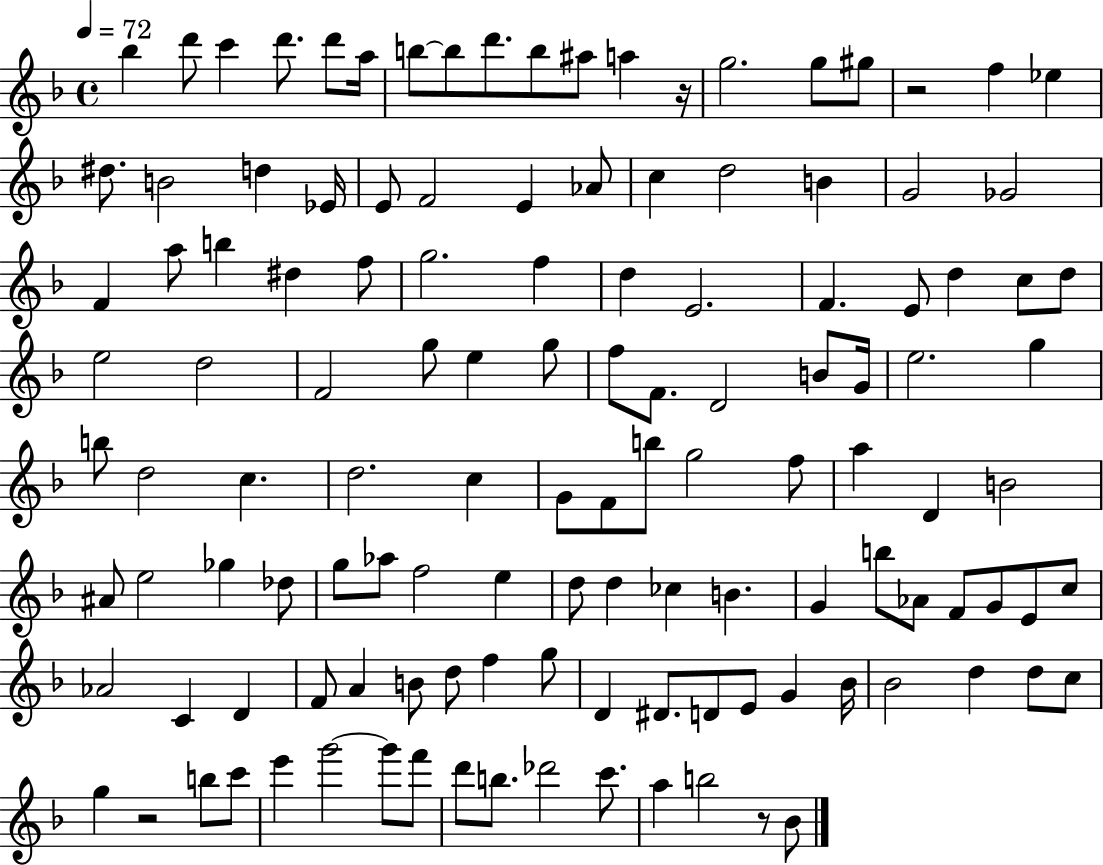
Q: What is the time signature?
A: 4/4